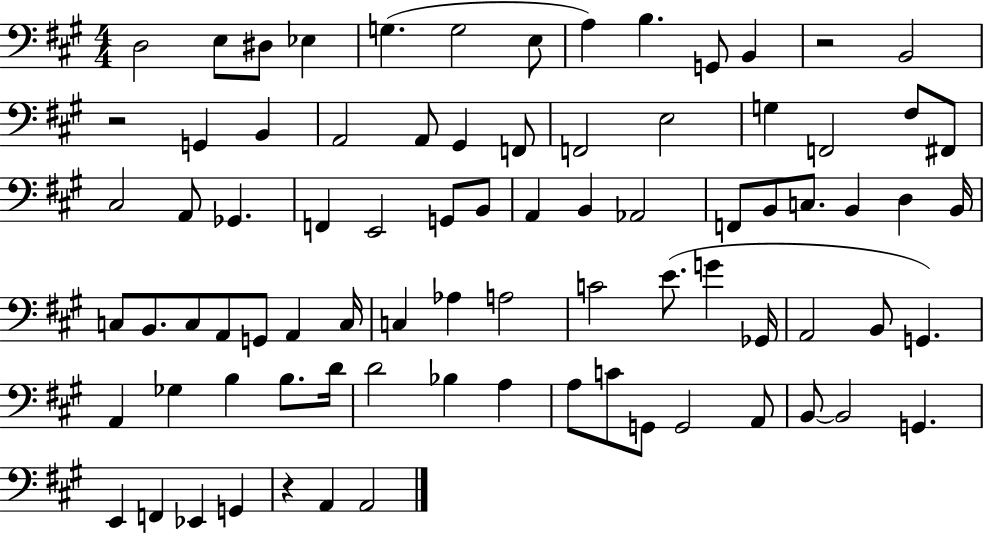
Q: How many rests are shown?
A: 3